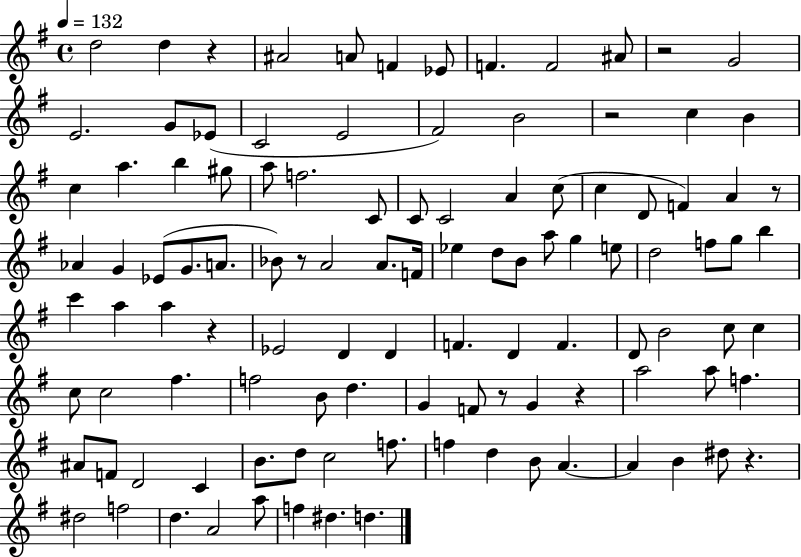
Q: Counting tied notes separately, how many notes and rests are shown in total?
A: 110